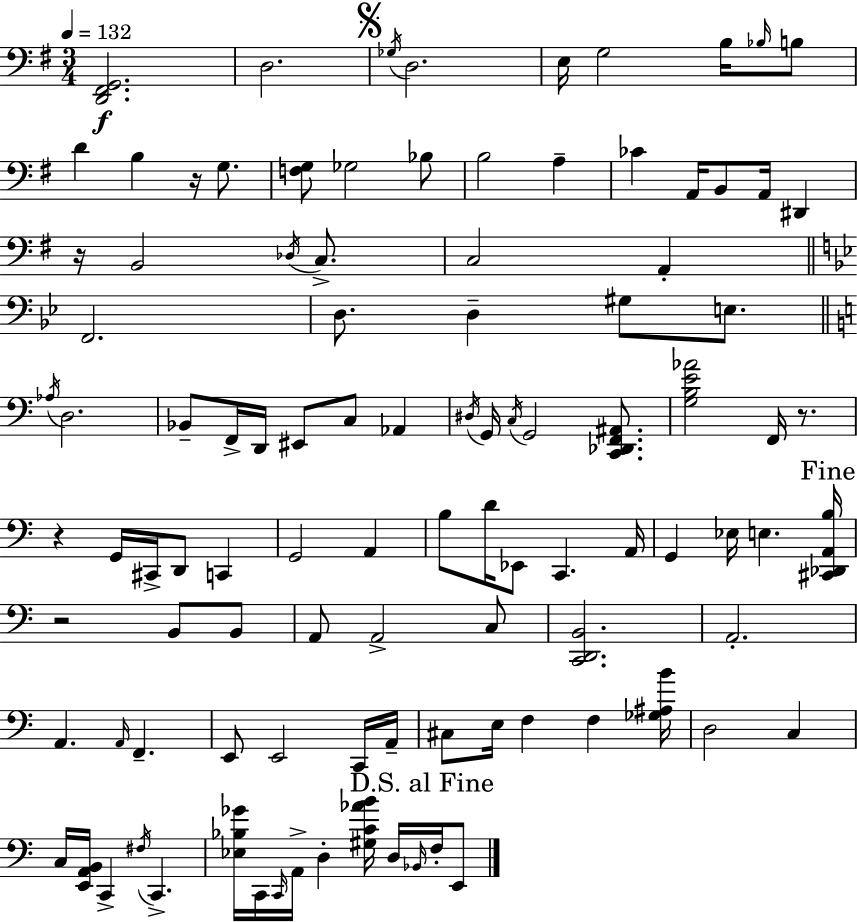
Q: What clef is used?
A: bass